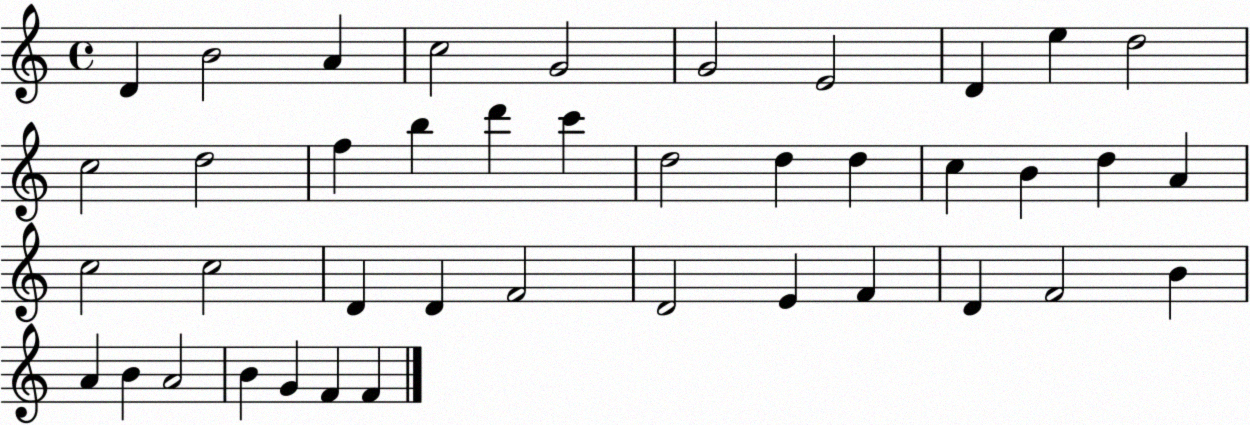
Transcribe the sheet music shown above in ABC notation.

X:1
T:
M:C
L:1/8
K:C
D2 B4 A2 | c4 G4 | G4 E4 | D2 e2 d4 |
c4 d4 | f2 b2 d'2 c'2 | d4 d2 d2 | c2 B2 d2 A2 |
c4 c4 | D2 D2 F4 | D4 E2 F2 | D2 F4 B2 |
A2 B2 A4 | B2 G2 F2 F2 |]